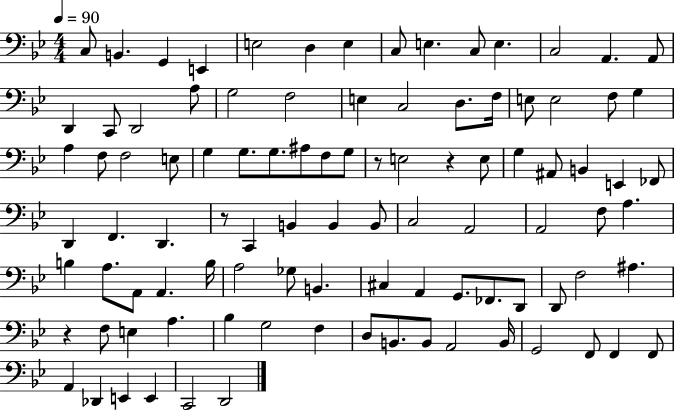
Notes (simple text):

C3/e B2/q. G2/q E2/q E3/h D3/q E3/q C3/e E3/q. C3/e E3/q. C3/h A2/q. A2/e D2/q C2/e D2/h A3/e G3/h F3/h E3/q C3/h D3/e. F3/s E3/e E3/h F3/e G3/q A3/q F3/e F3/h E3/e G3/q G3/e. G3/e. A#3/e F3/e G3/e R/e E3/h R/q E3/e G3/q A#2/e B2/q E2/q Fb2/e D2/q F2/q. D2/q. R/e C2/q B2/q B2/q B2/e C3/h A2/h A2/h F3/e A3/q. B3/q A3/e. A2/e A2/q. B3/s A3/h Gb3/e B2/q. C#3/q A2/q G2/e. Fb2/e. D2/e D2/e F3/h A#3/q. R/q F3/e E3/q A3/q. Bb3/q G3/h F3/q D3/e B2/e. B2/e A2/h B2/s G2/h F2/e F2/q F2/e A2/q Db2/q E2/q E2/q C2/h D2/h